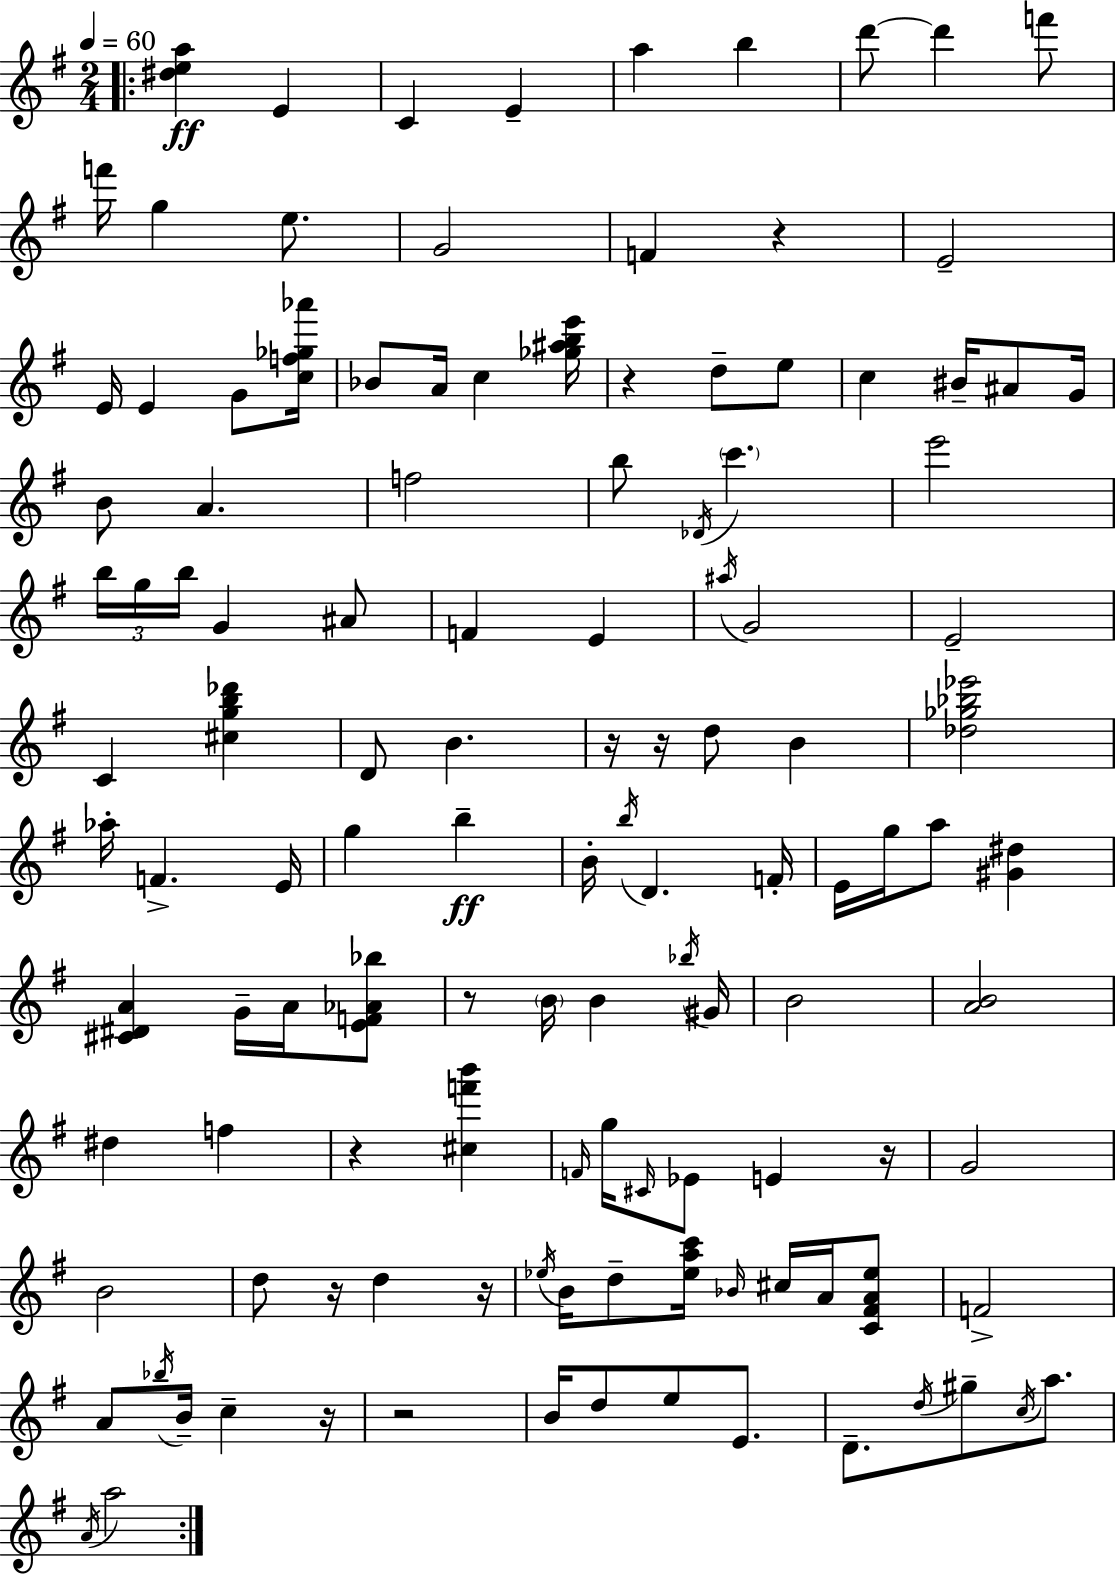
{
  \clef treble
  \numericTimeSignature
  \time 2/4
  \key g \major
  \tempo 4 = 60
  \repeat volta 2 { \bar ".|:" <dis'' e'' a''>4\ff e'4 | c'4 e'4-- | a''4 b''4 | d'''8~ d'''4 f'''8 | \break f'''16 g''4 e''8. | g'2 | f'4 r4 | e'2-- | \break e'16 e'4 g'8 <c'' f'' ges'' aes'''>16 | bes'8 a'16 c''4 <ges'' ais'' b'' e'''>16 | r4 d''8-- e''8 | c''4 bis'16-- ais'8 g'16 | \break b'8 a'4. | f''2 | b''8 \acciaccatura { des'16 } \parenthesize c'''4. | e'''2 | \break \tuplet 3/2 { b''16 g''16 b''16 } g'4 ais'8 | f'4 e'4 | \acciaccatura { ais''16 } g'2 | e'2-- | \break c'4 <cis'' g'' b'' des'''>4 | d'8 b'4. | r16 r16 d''8 b'4 | <des'' ges'' bes'' ees'''>2 | \break aes''16-. f'4.-> e'16 | g''4 b''4--\ff | b'16-. \acciaccatura { b''16 } d'4. f'16-. | e'16 g''16 a''8 <gis' dis''>4 | \break <cis' dis' a'>4 g'16-- a'16 <e' f' aes' bes''>8 | r8 \parenthesize b'16 b'4 \acciaccatura { bes''16 } gis'16 | b'2 | <a' b'>2 | \break dis''4 f''4 | r4 <cis'' f''' b'''>4 | \grace { f'16 } g''16 \grace { cis'16 } ees'8 e'4 r16 | g'2 | \break b'2 | d''8 r16 d''4 r16 | \acciaccatura { ees''16 } b'16 d''8-- <ees'' a'' c'''>16 \grace { bes'16 } cis''16 a'16 <c' fis' a' ees''>8 | f'2-> | \break a'8 \acciaccatura { bes''16 } b'16-- c''4-- r16 | r2 | b'16 d''8 e''8 e'8. | d'8.-- \acciaccatura { d''16 } gis''8-- \acciaccatura { c''16 } a''8. | \break \acciaccatura { a'16 } a''2 | }
}